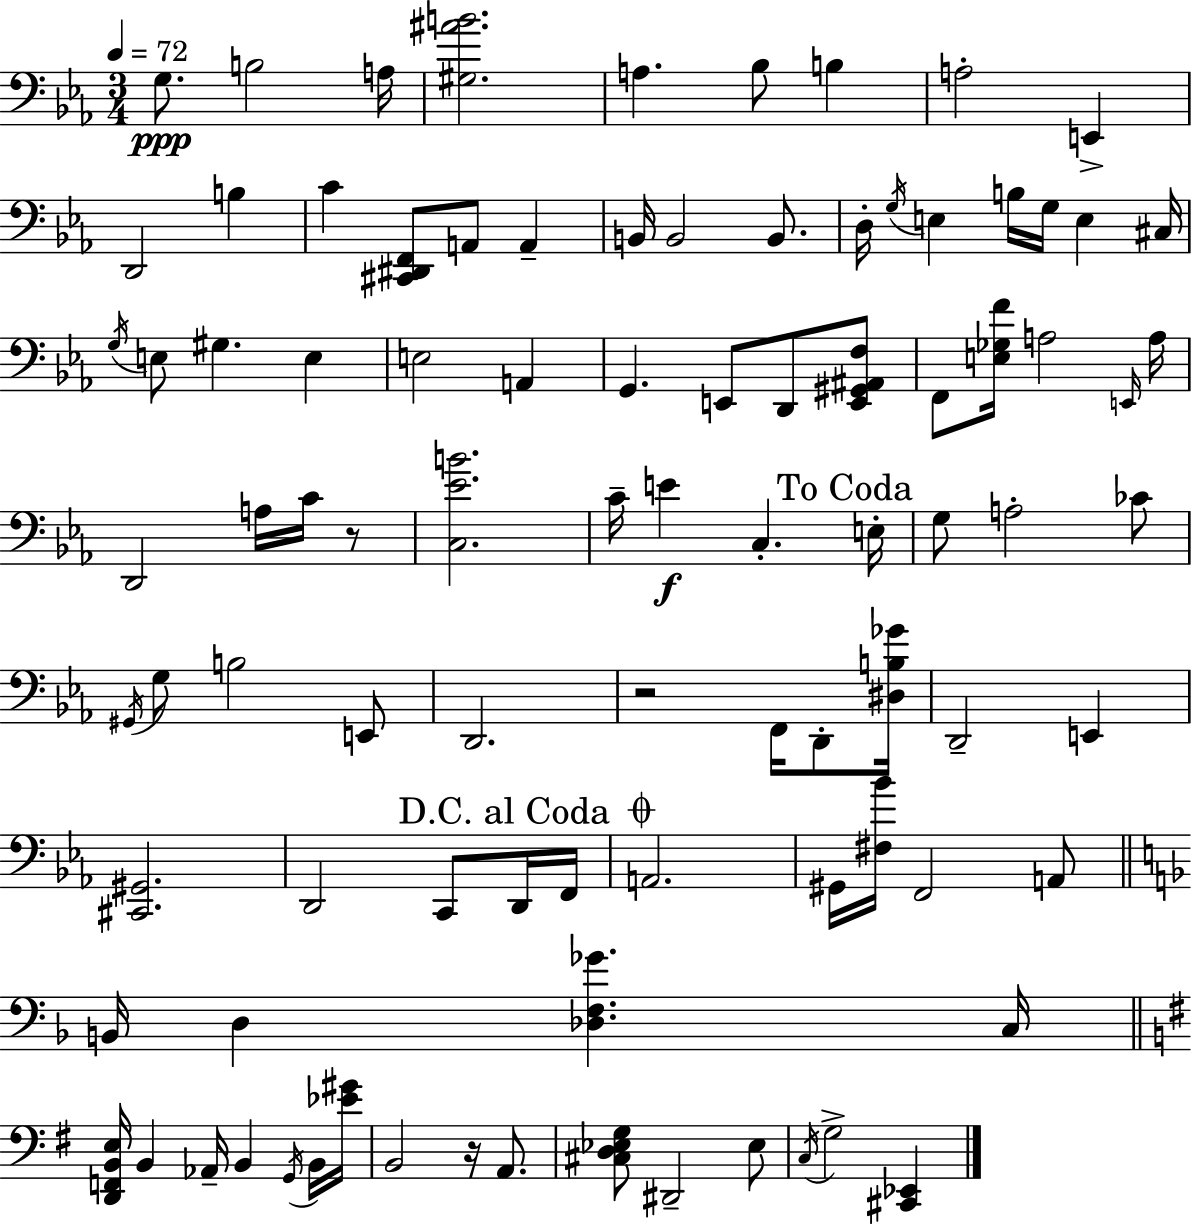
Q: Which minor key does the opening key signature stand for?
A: C minor